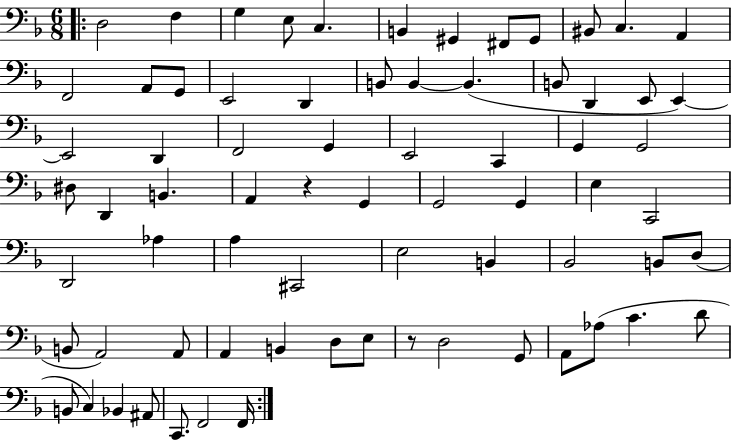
{
  \clef bass
  \numericTimeSignature
  \time 6/8
  \key f \major
  \repeat volta 2 { \bar ".|:" d2 f4 | g4 e8 c4. | b,4 gis,4 fis,8 gis,8 | bis,8 c4. a,4 | \break f,2 a,8 g,8 | e,2 d,4 | b,8 b,4~ b,4.( | b,8 d,4 e,8 e,4~) | \break e,2 d,4 | f,2 g,4 | e,2 c,4 | g,4 g,2 | \break dis8 d,4 b,4. | a,4 r4 g,4 | g,2 g,4 | e4 c,2 | \break d,2 aes4 | a4 cis,2 | e2 b,4 | bes,2 b,8 d8( | \break b,8 a,2) a,8 | a,4 b,4 d8 e8 | r8 d2 g,8 | a,8 aes8( c'4. d'8 | \break b,8 c4) bes,4 ais,8 | c,8. f,2 f,16 | }
}